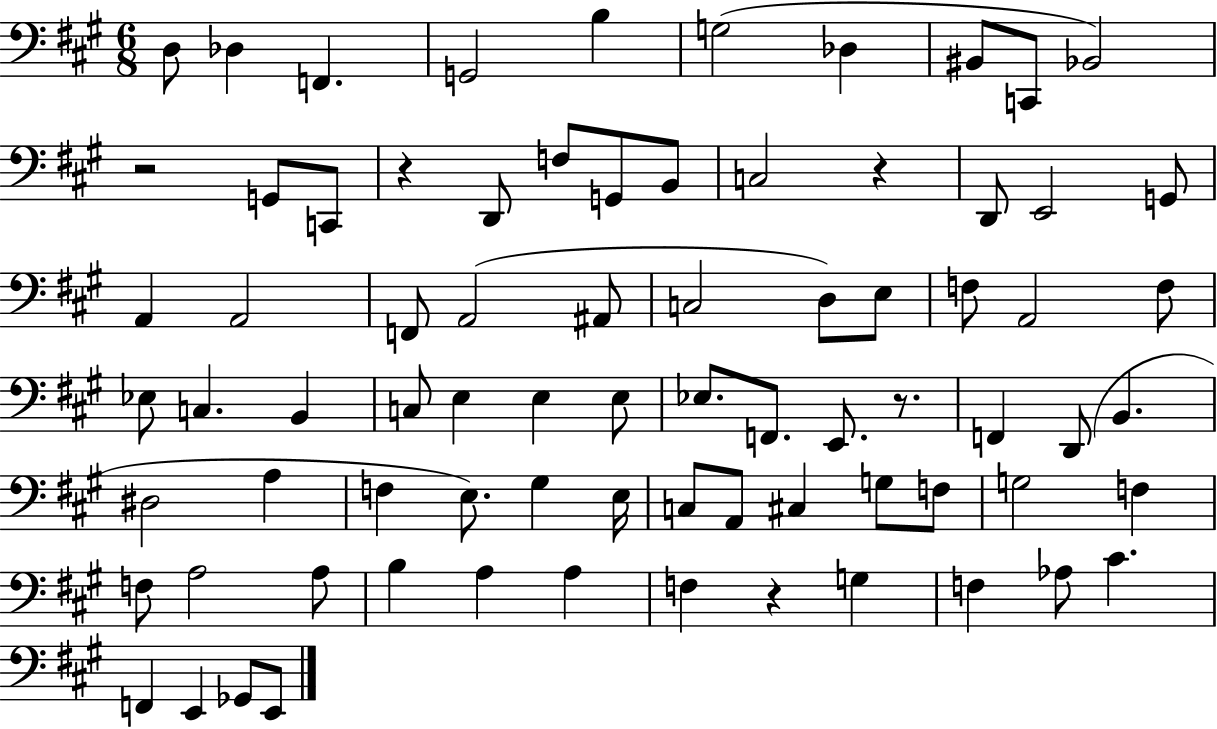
X:1
T:
M:6/8
L:1/8
K:A clef=bass
D, _D,2 =F,,3 | =G,,4 B,2 | (=G,4 _D,2 | ^B,, =C,, _B,,4) |
z4 =G,, =C,, | z2 D,, =F, =G,, B,, | =C,4 z2 | D,, E,,4 =G,, |
A,,2 A,,4 | =F,, (A,,4 ^A,, | =C,4 D,) E, | =F, A,,4 =F, |
_E, =C,3 B,,2 | =C, E,2 E,2 E, | _E,3/2 =F,,3/2 =E,,3/2 z3/2 | =F,,2 (D,, B,,3 |
^D,4 A,2 | =F,2 E,3/2) G,2 E,/2 | =C, A,, ^C,2 =G, =F, | =G,4 =F,2 |
=F, A,4 A, | B,2 A,2 A,2 | =F,2 z2 =G,2 | =F,2 _A, C3 |
=F,,2 E,,2 _G,, E,, |]